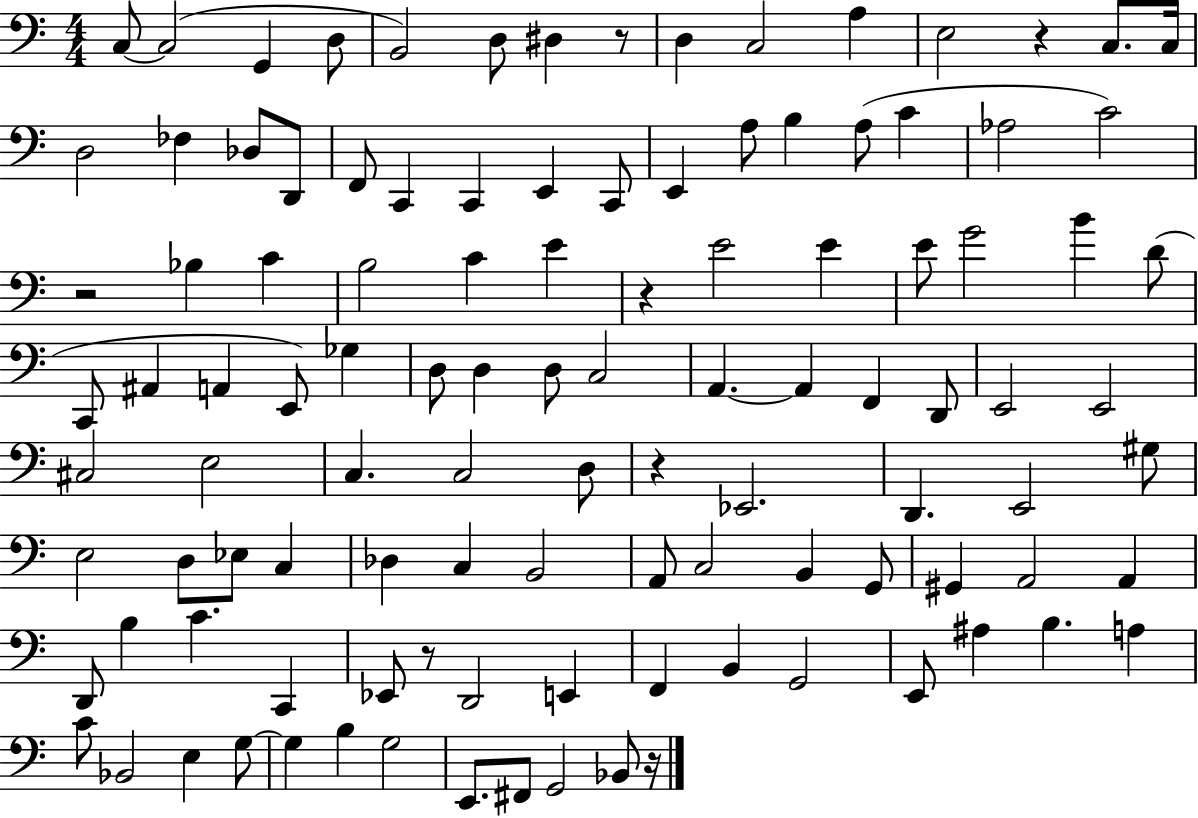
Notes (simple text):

C3/e C3/h G2/q D3/e B2/h D3/e D#3/q R/e D3/q C3/h A3/q E3/h R/q C3/e. C3/s D3/h Fb3/q Db3/e D2/e F2/e C2/q C2/q E2/q C2/e E2/q A3/e B3/q A3/e C4/q Ab3/h C4/h R/h Bb3/q C4/q B3/h C4/q E4/q R/q E4/h E4/q E4/e G4/h B4/q D4/e C2/e A#2/q A2/q E2/e Gb3/q D3/e D3/q D3/e C3/h A2/q. A2/q F2/q D2/e E2/h E2/h C#3/h E3/h C3/q. C3/h D3/e R/q Eb2/h. D2/q. E2/h G#3/e E3/h D3/e Eb3/e C3/q Db3/q C3/q B2/h A2/e C3/h B2/q G2/e G#2/q A2/h A2/q D2/e B3/q C4/q. C2/q Eb2/e R/e D2/h E2/q F2/q B2/q G2/h E2/e A#3/q B3/q. A3/q C4/e Bb2/h E3/q G3/e G3/q B3/q G3/h E2/e. F#2/e G2/h Bb2/e R/s